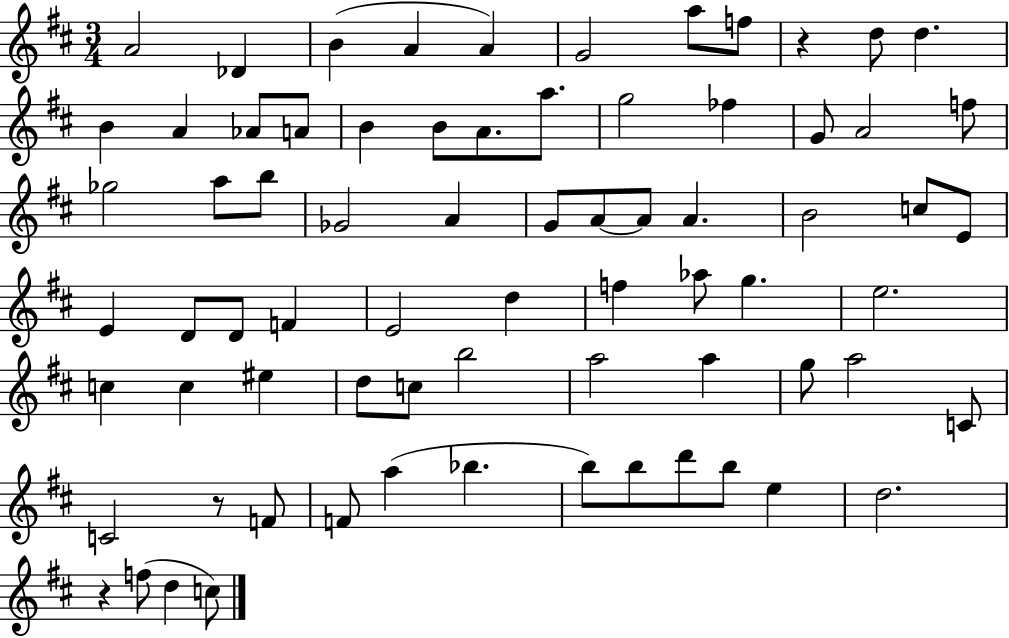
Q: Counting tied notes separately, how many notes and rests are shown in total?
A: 73